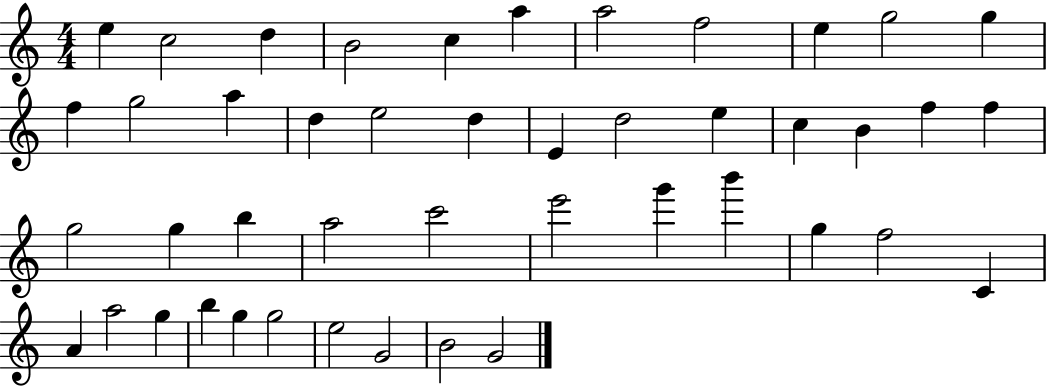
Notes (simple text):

E5/q C5/h D5/q B4/h C5/q A5/q A5/h F5/h E5/q G5/h G5/q F5/q G5/h A5/q D5/q E5/h D5/q E4/q D5/h E5/q C5/q B4/q F5/q F5/q G5/h G5/q B5/q A5/h C6/h E6/h G6/q B6/q G5/q F5/h C4/q A4/q A5/h G5/q B5/q G5/q G5/h E5/h G4/h B4/h G4/h